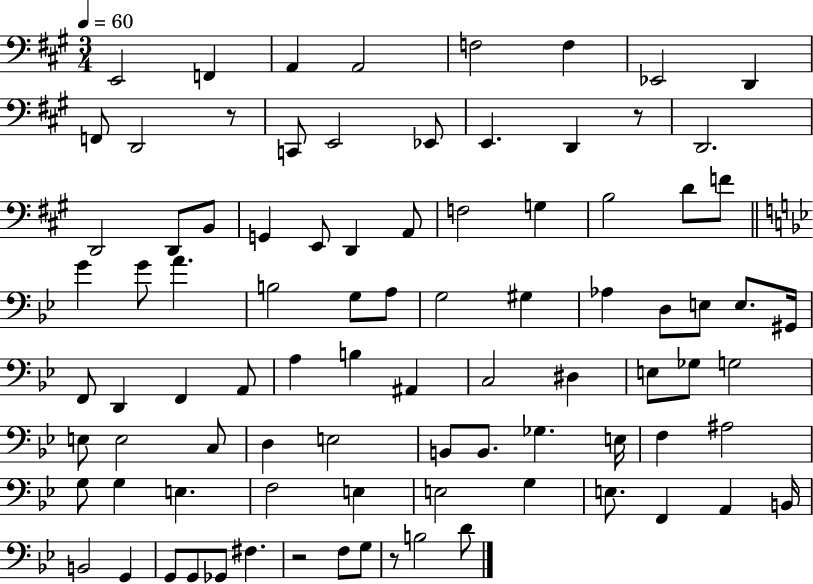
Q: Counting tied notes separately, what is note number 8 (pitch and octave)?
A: D2